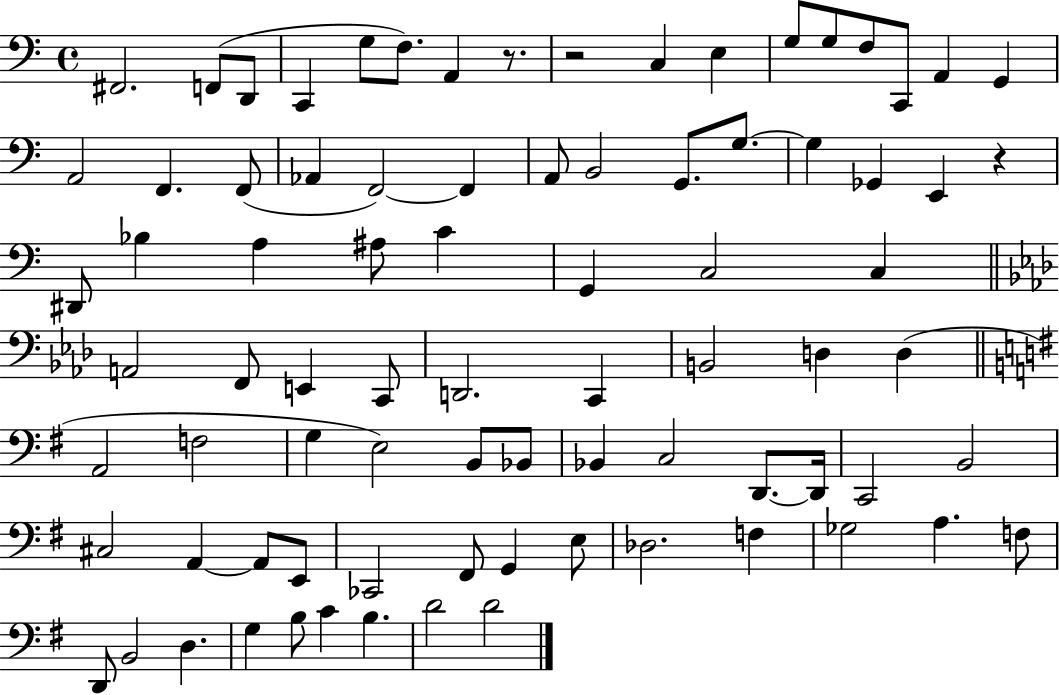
{
  \clef bass
  \time 4/4
  \defaultTimeSignature
  \key c \major
  fis,2. f,8( d,8 | c,4 g8 f8.) a,4 r8. | r2 c4 e4 | g8 g8 f8 c,8 a,4 g,4 | \break a,2 f,4. f,8( | aes,4 f,2~) f,4 | a,8 b,2 g,8. g8.~ | g4 ges,4 e,4 r4 | \break dis,8 bes4 a4 ais8 c'4 | g,4 c2 c4 | \bar "||" \break \key aes \major a,2 f,8 e,4 c,8 | d,2. c,4 | b,2 d4 d4( | \bar "||" \break \key g \major a,2 f2 | g4 e2) b,8 bes,8 | bes,4 c2 d,8.~ d,16 | c,2 b,2 | \break cis2 a,4~ a,8 e,8 | ces,2 fis,8 g,4 e8 | des2. f4 | ges2 a4. f8 | \break d,8 b,2 d4. | g4 b8 c'4 b4. | d'2 d'2 | \bar "|."
}